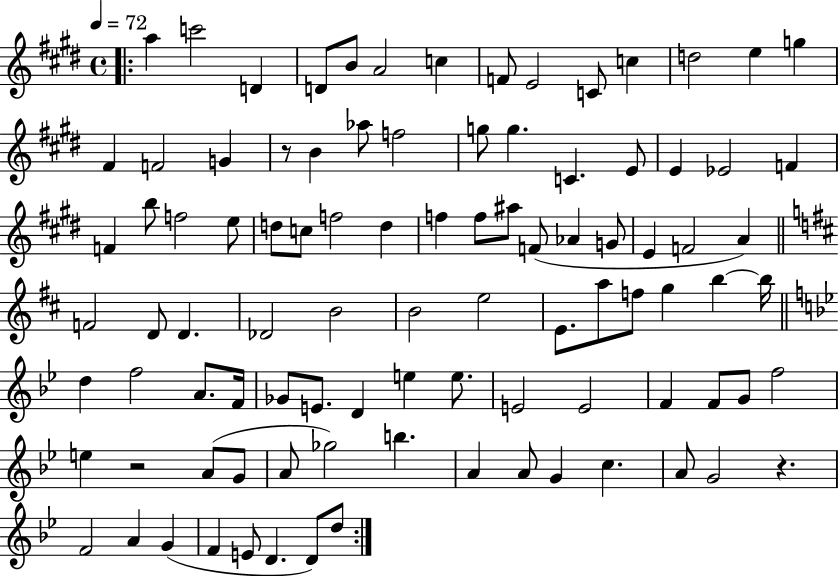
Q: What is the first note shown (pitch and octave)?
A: A5